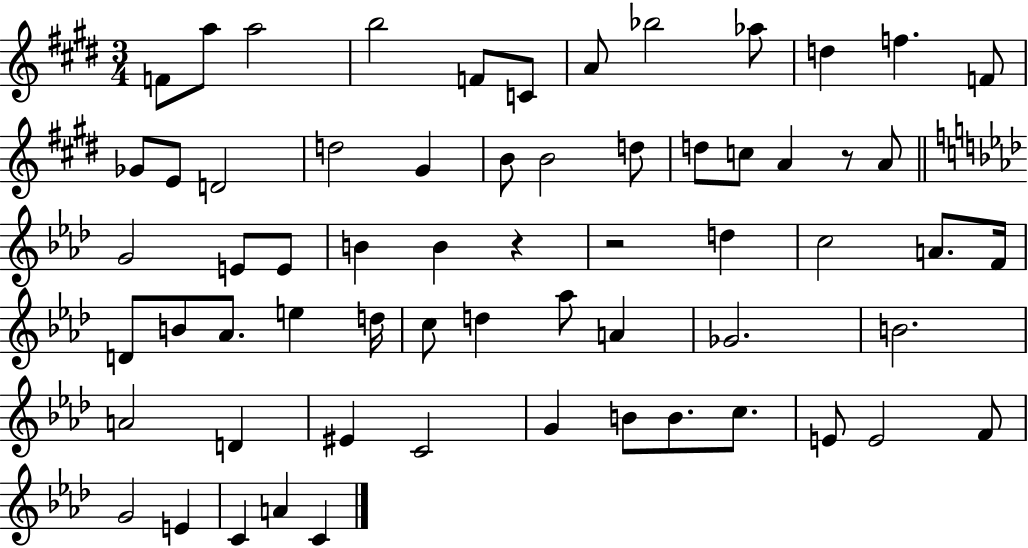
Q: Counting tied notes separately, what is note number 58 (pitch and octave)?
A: C4